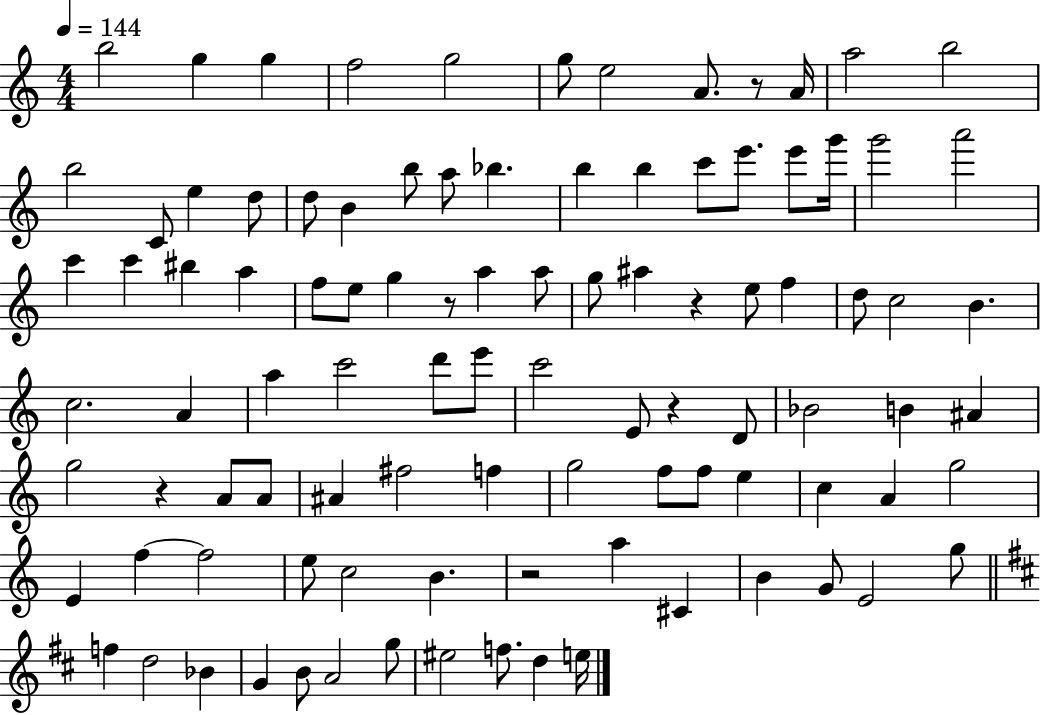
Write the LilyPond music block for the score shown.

{
  \clef treble
  \numericTimeSignature
  \time 4/4
  \key c \major
  \tempo 4 = 144
  b''2 g''4 g''4 | f''2 g''2 | g''8 e''2 a'8. r8 a'16 | a''2 b''2 | \break b''2 c'8 e''4 d''8 | d''8 b'4 b''8 a''8 bes''4. | b''4 b''4 c'''8 e'''8. e'''8 g'''16 | g'''2 a'''2 | \break c'''4 c'''4 bis''4 a''4 | f''8 e''8 g''4 r8 a''4 a''8 | g''8 ais''4 r4 e''8 f''4 | d''8 c''2 b'4. | \break c''2. a'4 | a''4 c'''2 d'''8 e'''8 | c'''2 e'8 r4 d'8 | bes'2 b'4 ais'4 | \break g''2 r4 a'8 a'8 | ais'4 fis''2 f''4 | g''2 f''8 f''8 e''4 | c''4 a'4 g''2 | \break e'4 f''4~ f''2 | e''8 c''2 b'4. | r2 a''4 cis'4 | b'4 g'8 e'2 g''8 | \break \bar "||" \break \key b \minor f''4 d''2 bes'4 | g'4 b'8 a'2 g''8 | eis''2 f''8. d''4 e''16 | \bar "|."
}